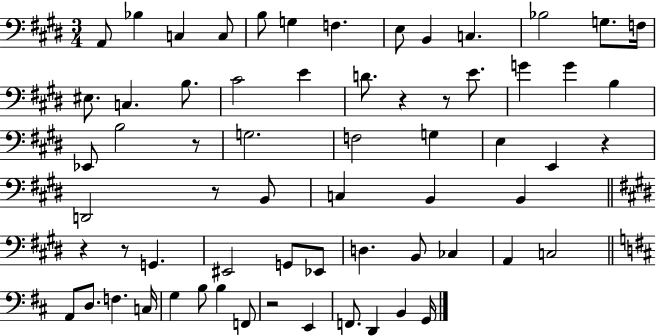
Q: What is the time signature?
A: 3/4